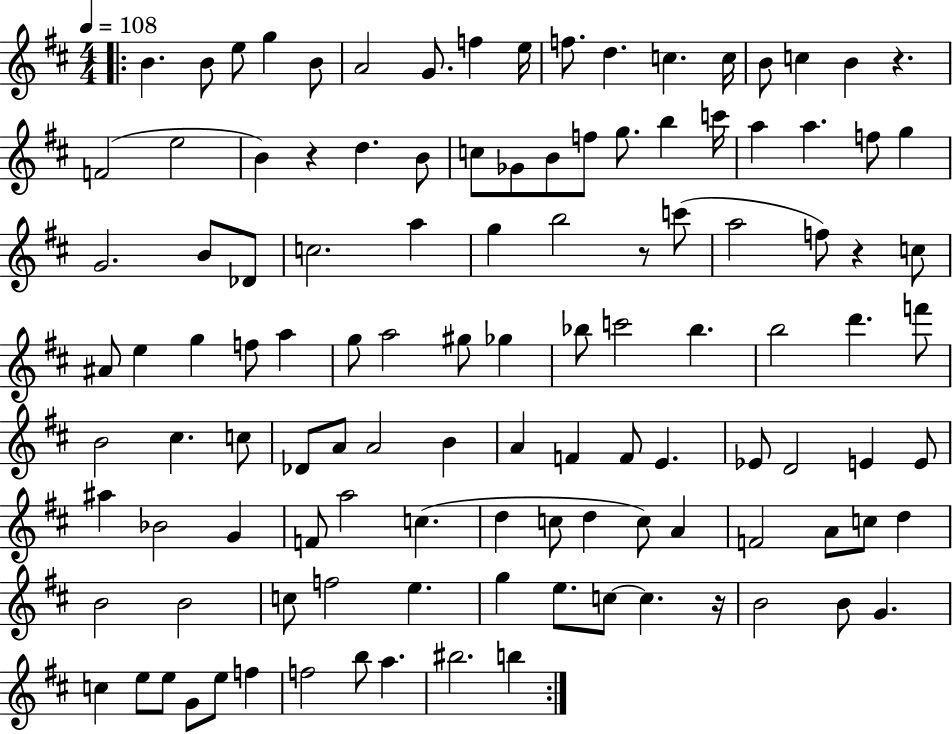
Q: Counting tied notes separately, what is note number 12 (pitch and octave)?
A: C5